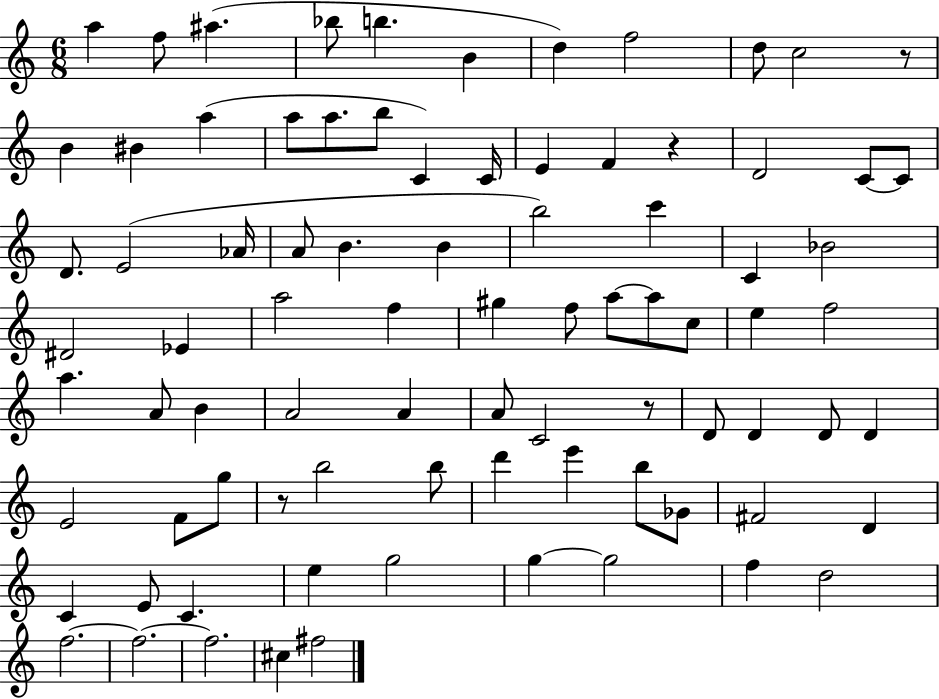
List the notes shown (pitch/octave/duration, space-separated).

A5/q F5/e A#5/q. Bb5/e B5/q. B4/q D5/q F5/h D5/e C5/h R/e B4/q B#4/q A5/q A5/e A5/e. B5/e C4/q C4/s E4/q F4/q R/q D4/h C4/e C4/e D4/e. E4/h Ab4/s A4/e B4/q. B4/q B5/h C6/q C4/q Bb4/h D#4/h Eb4/q A5/h F5/q G#5/q F5/e A5/e A5/e C5/e E5/q F5/h A5/q. A4/e B4/q A4/h A4/q A4/e C4/h R/e D4/e D4/q D4/e D4/q E4/h F4/e G5/e R/e B5/h B5/e D6/q E6/q B5/e Gb4/e F#4/h D4/q C4/q E4/e C4/q. E5/q G5/h G5/q G5/h F5/q D5/h F5/h. F5/h. F5/h. C#5/q F#5/h